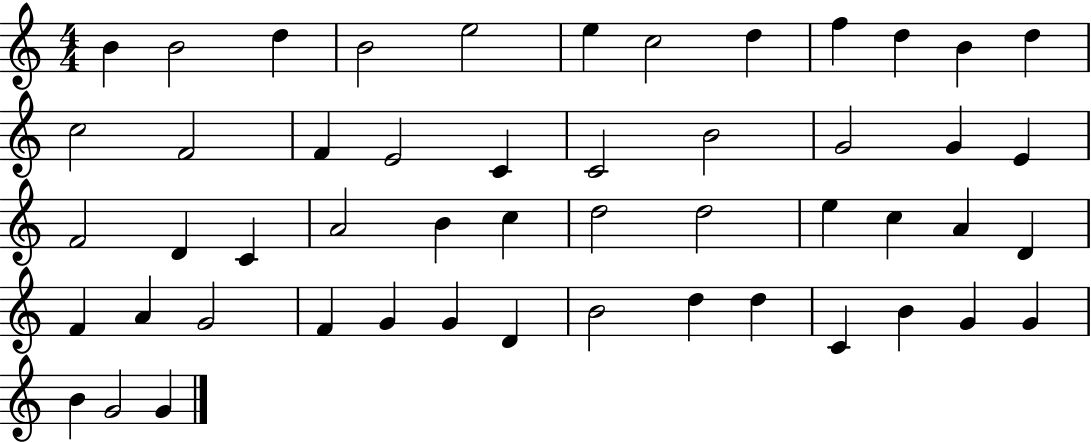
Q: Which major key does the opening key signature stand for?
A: C major